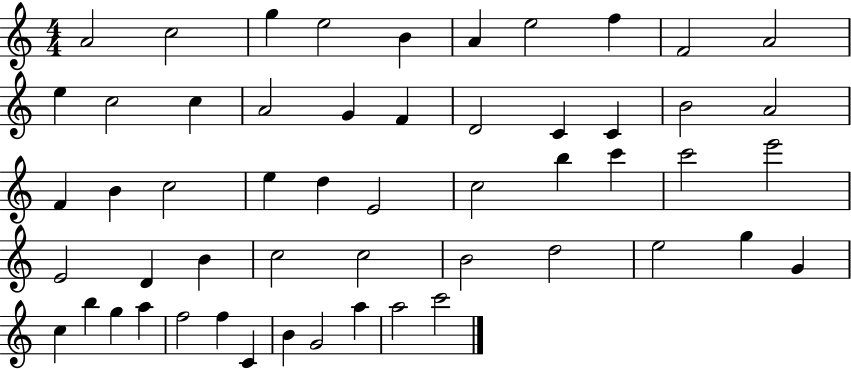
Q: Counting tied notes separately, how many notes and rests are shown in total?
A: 54